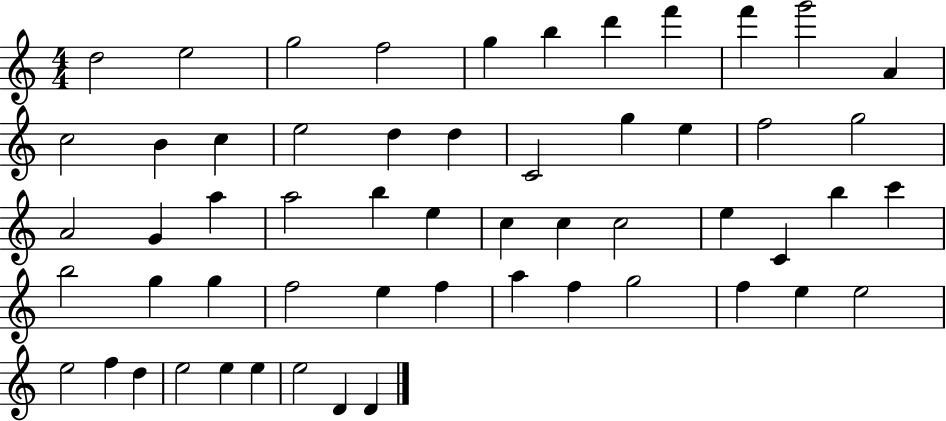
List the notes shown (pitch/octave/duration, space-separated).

D5/h E5/h G5/h F5/h G5/q B5/q D6/q F6/q F6/q G6/h A4/q C5/h B4/q C5/q E5/h D5/q D5/q C4/h G5/q E5/q F5/h G5/h A4/h G4/q A5/q A5/h B5/q E5/q C5/q C5/q C5/h E5/q C4/q B5/q C6/q B5/h G5/q G5/q F5/h E5/q F5/q A5/q F5/q G5/h F5/q E5/q E5/h E5/h F5/q D5/q E5/h E5/q E5/q E5/h D4/q D4/q